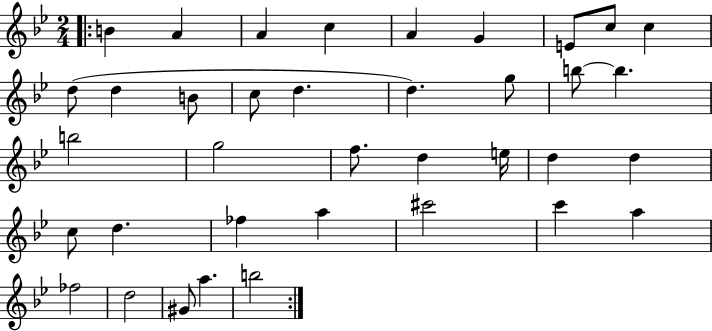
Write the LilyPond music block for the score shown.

{
  \clef treble
  \numericTimeSignature
  \time 2/4
  \key bes \major
  \repeat volta 2 { \bar ".|:" b'4 a'4 | a'4 c''4 | a'4 g'4 | e'8 c''8 c''4 | \break d''8( d''4 b'8 | c''8 d''4. | d''4.) g''8 | b''8~ b''4. | \break b''2 | g''2 | f''8. d''4 e''16 | d''4 d''4 | \break c''8 d''4. | fes''4 a''4 | cis'''2 | c'''4 a''4 | \break fes''2 | d''2 | gis'8 a''4. | b''2 | \break }
}